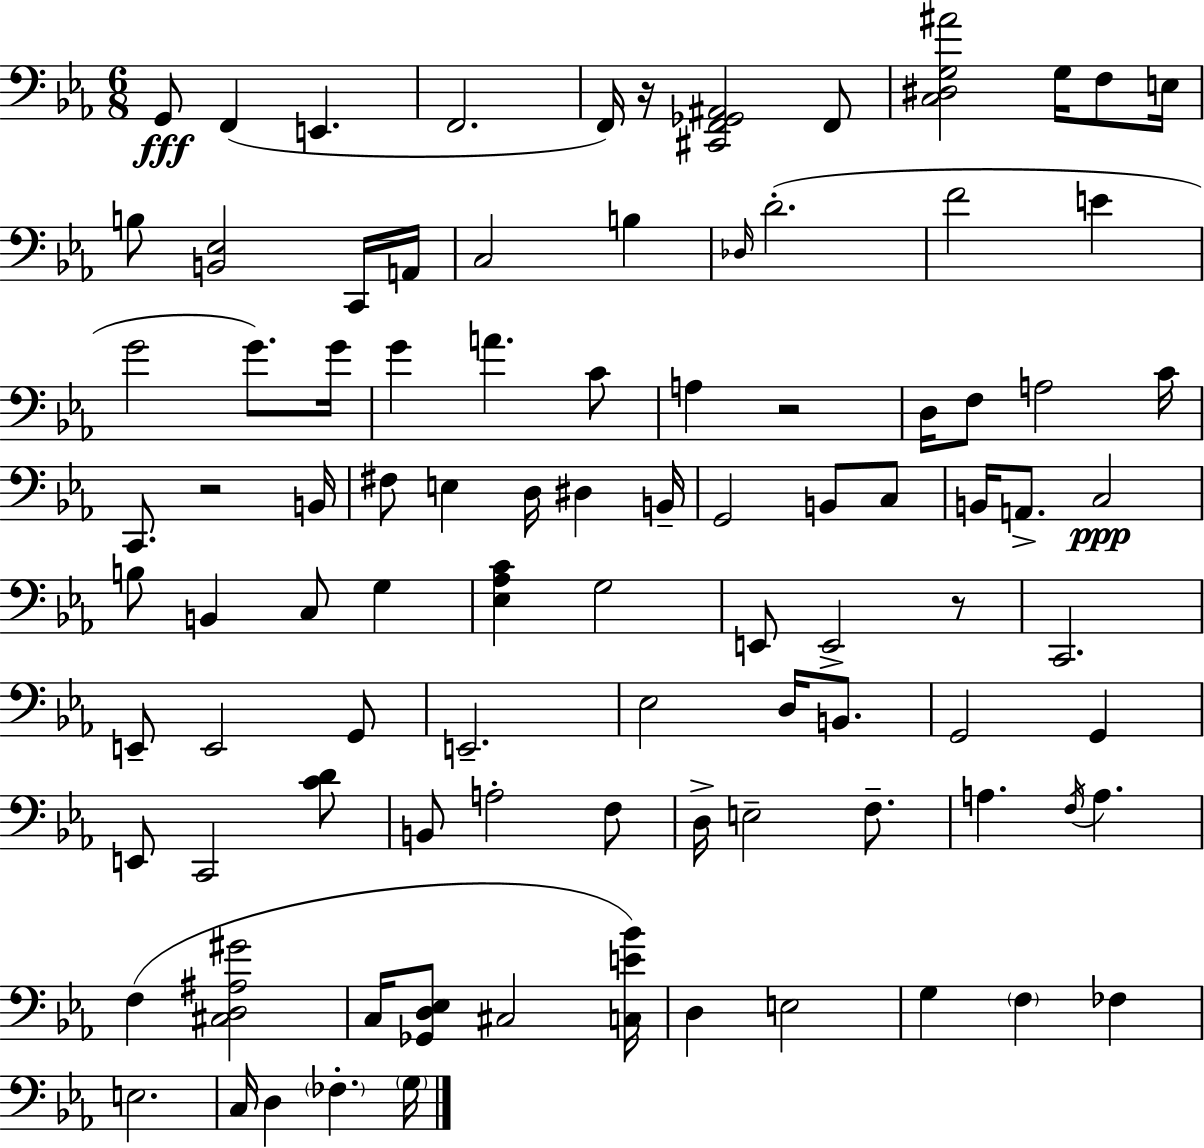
X:1
T:
M:6/8
L:1/8
K:Eb clef=bass
!fff!G,, (F,,2 =E,,3 | F,,6 | F,,/2) z/2 [^C,,F,,_G,,^A,,]4 F,, | [C,^D,G,^A]4 G,/2 F, =E,/2 |
=B, [=B,,E,]4 C,,/2 =A,,/2 | C,4 =B,2 | {_D,/2} (.=D6 | F4 =E2 |
G4 G3/2) G/2 | G2 =A3 C | =A,2 z4 | D,/2 F, =A,4 C/2 |
C,,3/2 z4 =B,,/2 | ^F, =E,2 D,/2 ^D,2 !tenuto!=B,,/2 | G,,4 =B,, C, | =B,,/2 !accent!=A,,3/2 !ppp!C,4 |
=B, =B,,2 C, G,2 | [E,A,C]2 G,4 | =E,, !accent!=E,,4 z | C,,6 |
!tenuto!=E,, =E,,4 G,, | !tenuto!=E,,6 | E,4 D,/2 =B,,3/2 | G,,4 G,,2 |
=E,, C,,4 [CD] | =B,, .=A,4 F, | !accent!D,/2 !tenuto!=E,4 !tenuto!F,3/2 | =A,3 {/F,/2} =A,3 |
(F,2 [^C,D,^A,^G]4 | C,/2 [_G,,D,E,] ^C,4 [=C,=EB]/2) | D,2 =E,4 | G,2 F,2 _F,2 |
=E,6 | C,/2 D,2 ._F,3 G,/2 |]